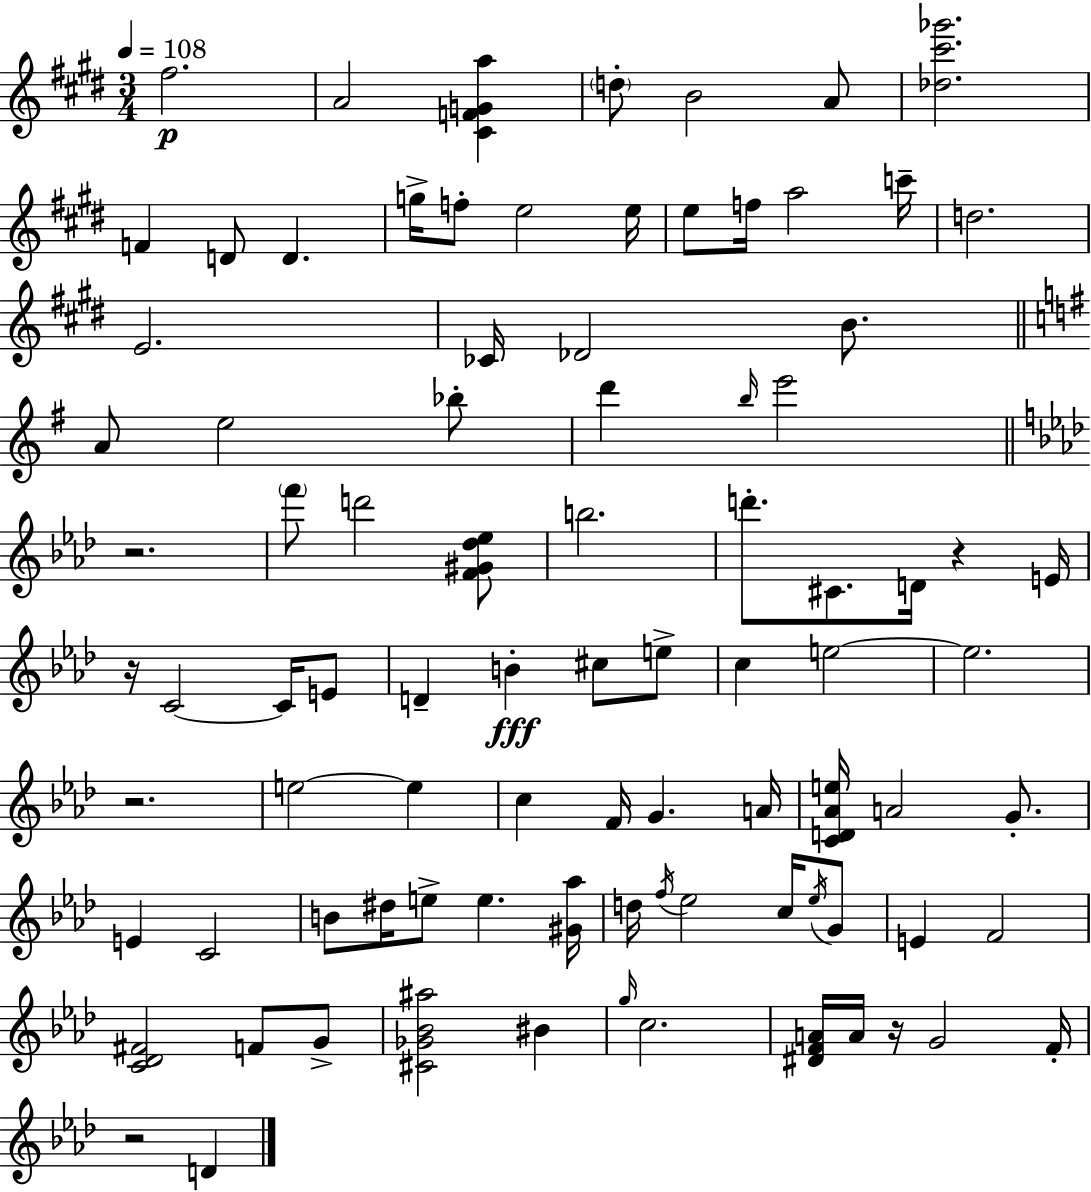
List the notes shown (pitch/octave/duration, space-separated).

F#5/h. A4/h [C#4,F4,G4,A5]/q D5/e B4/h A4/e [Db5,C#6,Gb6]/h. F4/q D4/e D4/q. G5/s F5/e E5/h E5/s E5/e F5/s A5/h C6/s D5/h. E4/h. Cb4/s Db4/h B4/e. A4/e E5/h Bb5/e D6/q {B5/s} E6/h R/h. F6/e D6/h [F4,G#4,Db5,Eb5]/e B5/h. D6/e. C#4/e. D4/s R/q E4/s R/s C4/h C4/s E4/e D4/q B4/q C#5/e E5/e C5/q E5/h E5/h. R/h. E5/h E5/q C5/q F4/s G4/q. A4/s [C4,D4,Ab4,E5]/s A4/h G4/e. E4/q C4/h B4/e D#5/s E5/e E5/q. [G#4,Ab5]/s D5/s {F5/s} Eb5/h C5/s {Eb5/s} G4/e E4/q F4/h [C4,Db4,F#4]/h F4/e G4/e [C#4,Gb4,Bb4,A#5]/h B#4/q {G5/s} C5/h. [D#4,F4,A4]/s A4/s R/s G4/h F4/s R/h D4/q